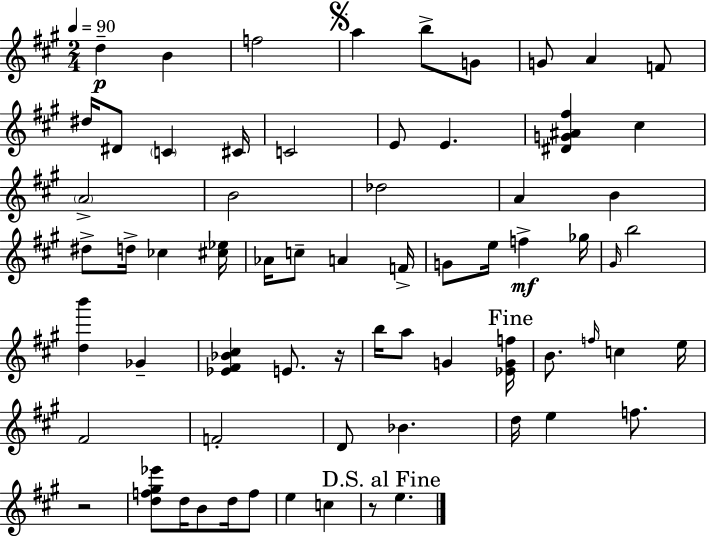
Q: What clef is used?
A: treble